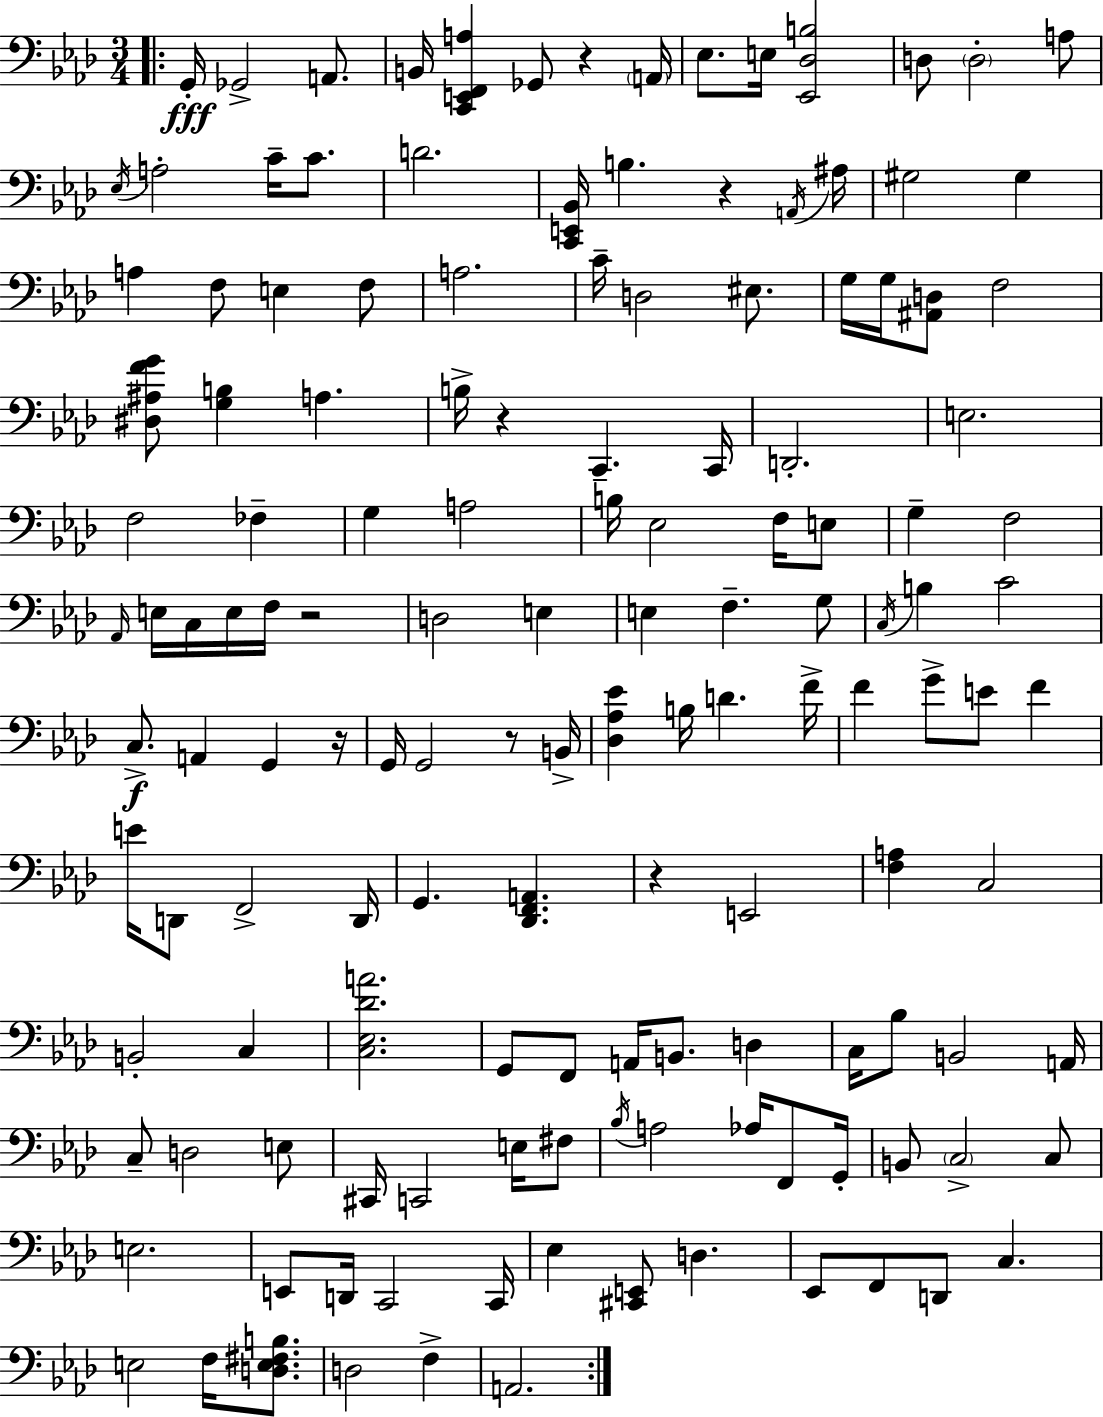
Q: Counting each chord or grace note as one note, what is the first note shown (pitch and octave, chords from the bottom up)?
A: G2